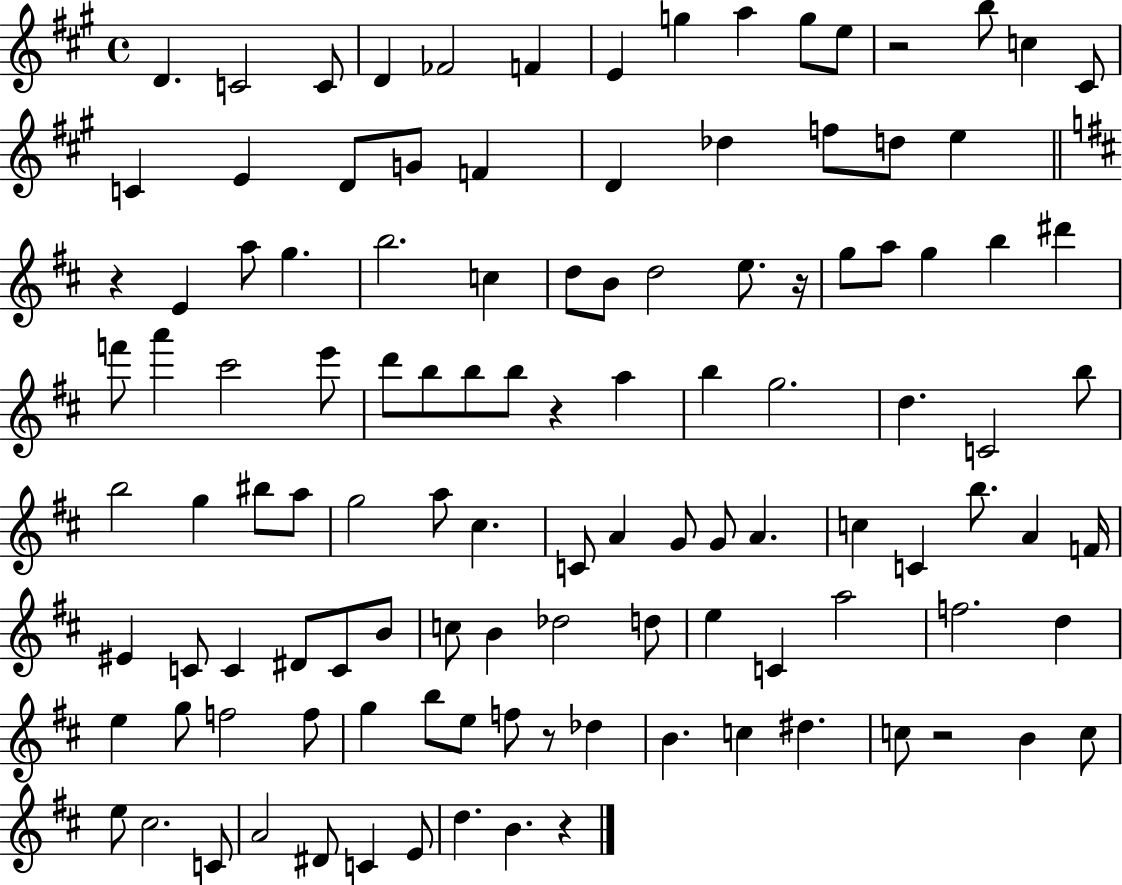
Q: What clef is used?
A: treble